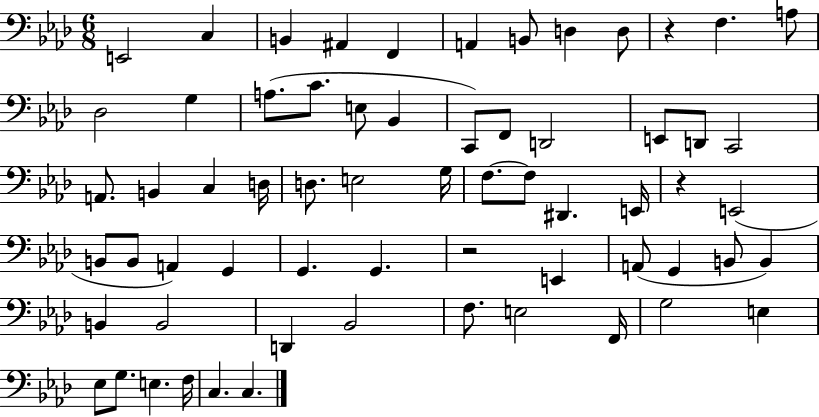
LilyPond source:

{
  \clef bass
  \numericTimeSignature
  \time 6/8
  \key aes \major
  e,2 c4 | b,4 ais,4 f,4 | a,4 b,8 d4 d8 | r4 f4. a8 | \break des2 g4 | a8.( c'8. e8 bes,4 | c,8) f,8 d,2 | e,8 d,8 c,2 | \break a,8. b,4 c4 d16 | d8. e2 g16 | f8.~ f8 dis,4. e,16 | r4 e,2( | \break b,8 b,8 a,4) g,4 | g,4. g,4. | r2 e,4 | a,8( g,4 b,8 b,4) | \break b,4 b,2 | d,4 bes,2 | f8. e2 f,16 | g2 e4 | \break ees8 g8. e4. f16 | c4. c4. | \bar "|."
}